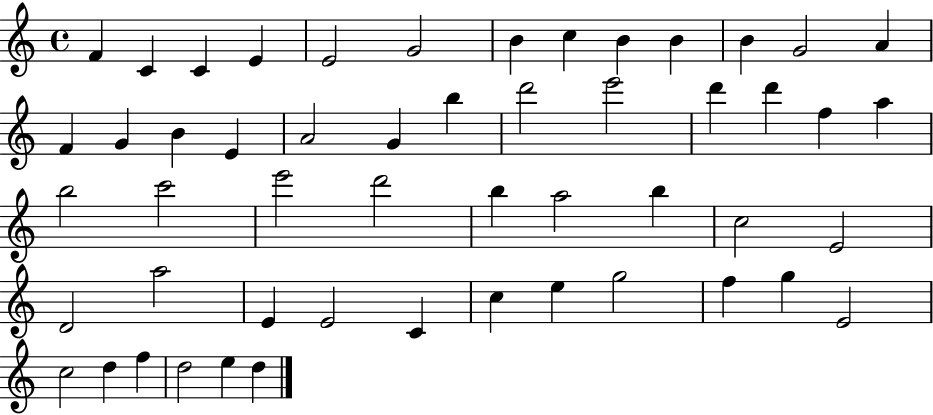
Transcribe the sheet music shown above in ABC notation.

X:1
T:
M:C
L:1/8
K:C
F2 C2 C2 E2 | E4 G4 | B2 c2 B2 B2 | B2 G4 A2 |
F2 G2 B2 E2 | A4 G2 b2 | d'4 e'4 | d'2 d'2 f2 a2 |
b4 c'4 | e'4 d'4 | b2 a4 b2 | c4 E4 |
D4 a4 | E2 E4 C2 | c2 e2 g4 | f2 g2 E4 |
c4 d2 f2 | d4 e2 d2 |]